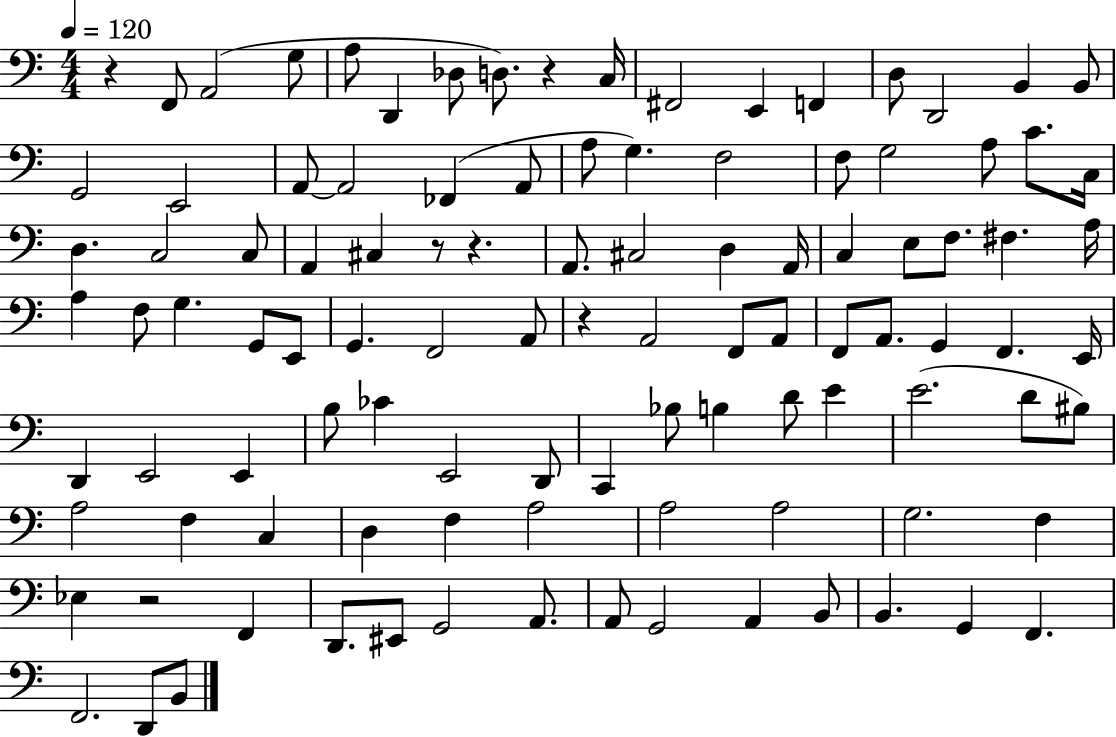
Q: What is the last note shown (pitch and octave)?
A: B2